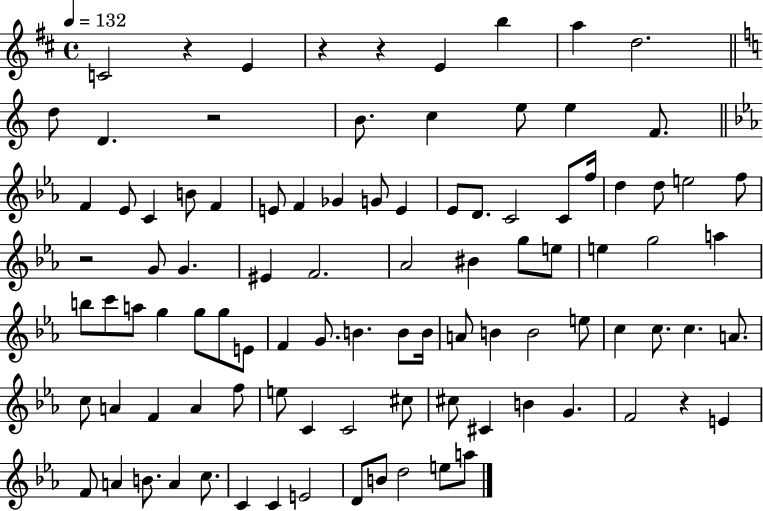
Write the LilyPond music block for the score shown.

{
  \clef treble
  \time 4/4
  \defaultTimeSignature
  \key d \major
  \tempo 4 = 132
  c'2 r4 e'4 | r4 r4 e'4 b''4 | a''4 d''2. | \bar "||" \break \key c \major d''8 d'4. r2 | b'8. c''4 e''8 e''4 f'8. | \bar "||" \break \key c \minor f'4 ees'8 c'4 b'8 f'4 | e'8 f'4 ges'4 g'8 e'4 | ees'8 d'8. c'2 c'8 f''16 | d''4 d''8 e''2 f''8 | \break r2 g'8 g'4. | eis'4 f'2. | aes'2 bis'4 g''8 e''8 | e''4 g''2 a''4 | \break b''8 c'''8 a''8 g''4 g''8 g''8 e'8 | f'4 g'8. b'4. b'8 b'16 | a'8 b'4 b'2 e''8 | c''4 c''8. c''4. a'8. | \break c''8 a'4 f'4 a'4 f''8 | e''8 c'4 c'2 cis''8 | cis''8 cis'4 b'4 g'4. | f'2 r4 e'4 | \break f'8 a'4 b'8. a'4 c''8. | c'4 c'4 e'2 | d'8 b'8 d''2 e''8 a''8 | \bar "|."
}